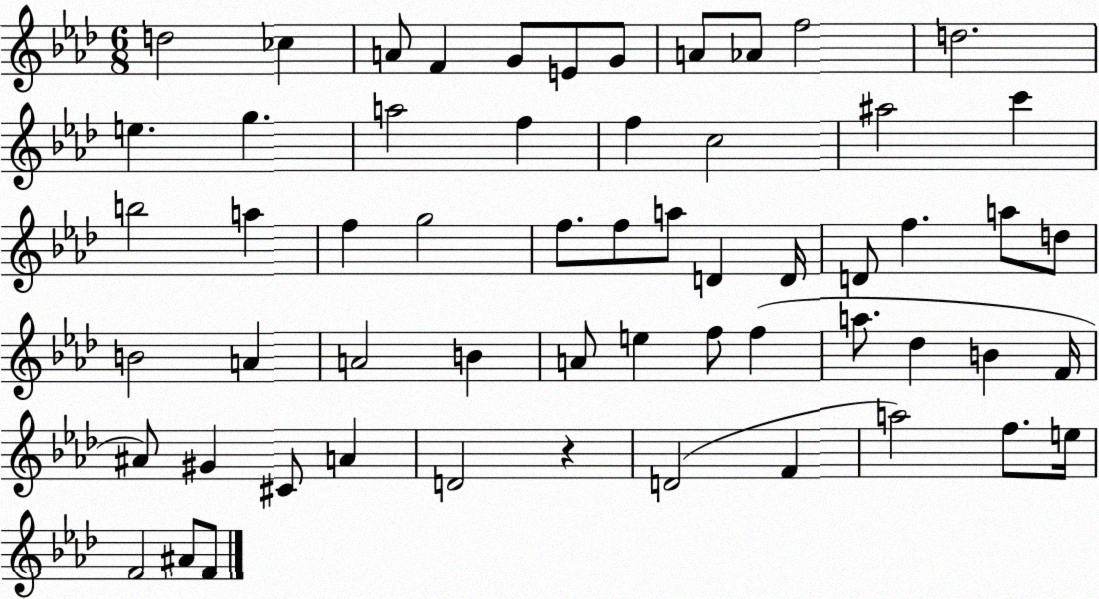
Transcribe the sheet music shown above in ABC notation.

X:1
T:
M:6/8
L:1/8
K:Ab
=d4 _c2 | =A F2 G =E G | =A _A f4 | =d6 |
=e3 g3 | =a4 f2 | f2 c4 | ^a4 c'2 |
=b4 =a2 | f2 g4 | f3/2 f =a =D2 =D/2 | =D f3 =a =d |
=B4 =A2 | =A4 =B2 | =A =e2 f (f2 | =a3/2 d2 =B2 F/2 |
^A) ^G2 ^C =A2 | =D4 z2 | (=D4 F2 | =a4) f3/2 =e/2 |
F4 ^A F |]